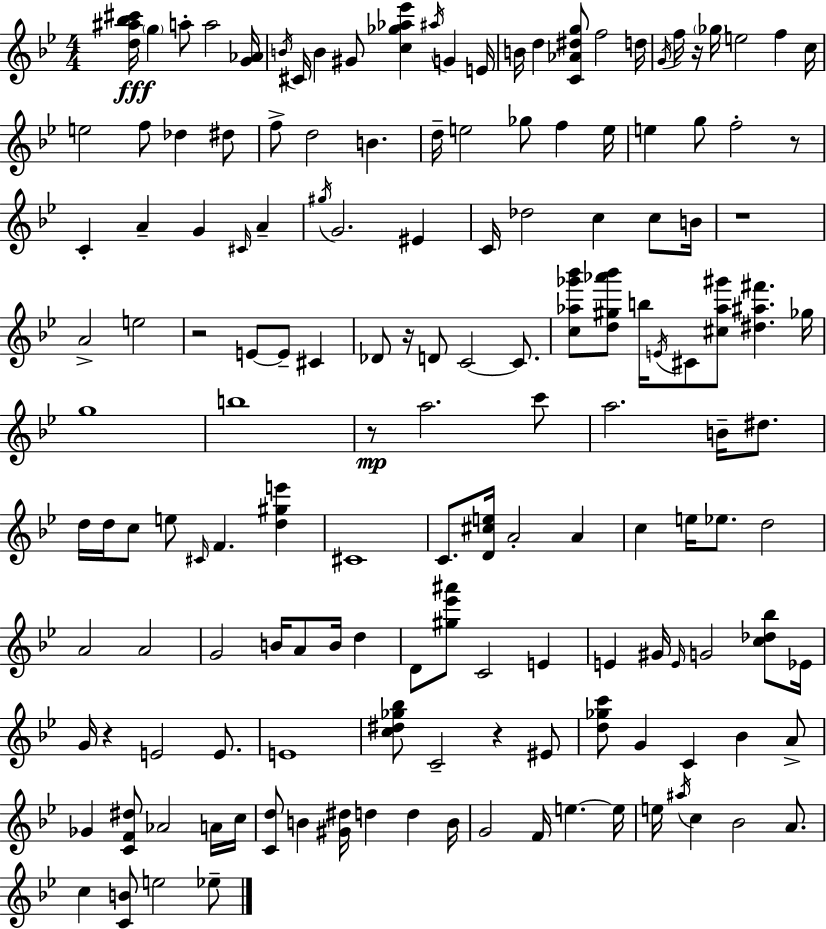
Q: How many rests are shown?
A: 8